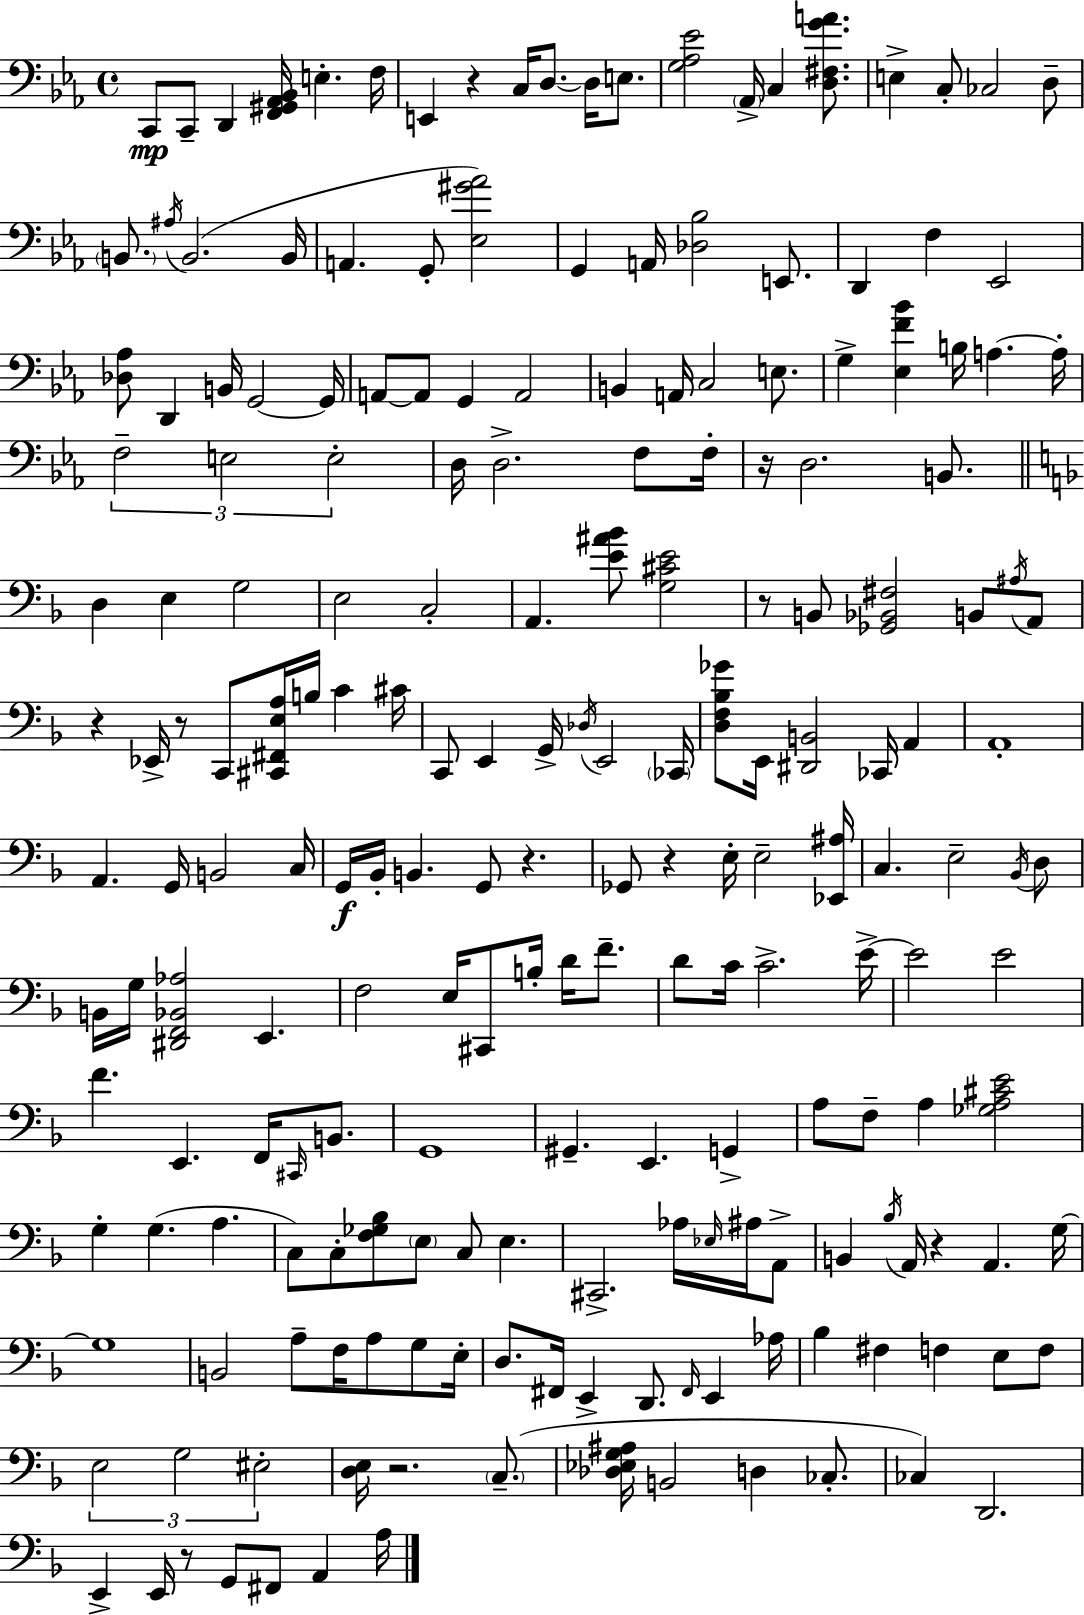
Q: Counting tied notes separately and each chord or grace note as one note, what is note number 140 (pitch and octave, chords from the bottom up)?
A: C3